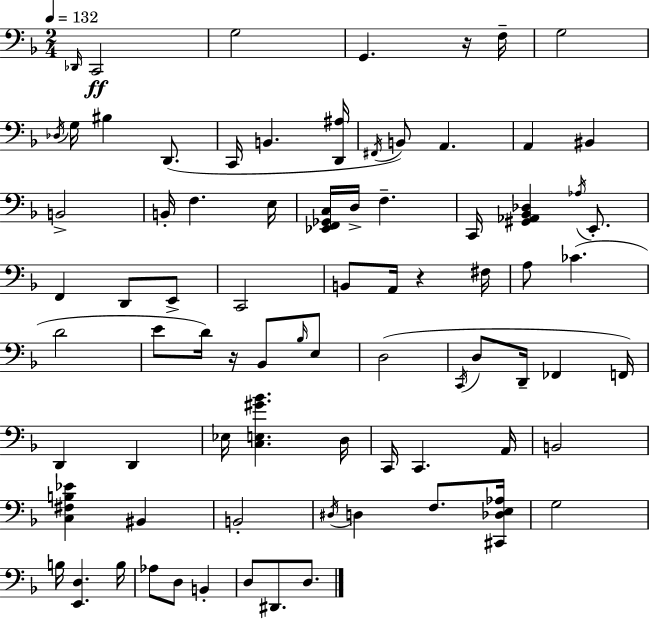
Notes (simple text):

{Db2/s} C2/h G3/h G2/q. R/s F3/s G3/h {Db3/s} G3/s B#3/q D2/e. C2/s B2/q. [D2,A#3]/s {F#2/s} B2/e A2/q. A2/q B#2/q B2/h B2/s F3/q. E3/s [Eb2,F2,Gb2,C3]/s D3/s F3/q. C2/s [G#2,Ab2,Bb2,Db3]/q {Ab3/s} E2/e. F2/q D2/e E2/e C2/h B2/e A2/s R/q F#3/s A3/e Cb4/q. D4/h E4/e D4/s R/s Bb2/e {Bb3/s} E3/e D3/h {C2/s} D3/e D2/s Fb2/q F2/s D2/q D2/q Eb3/s [C3,E3,G#4,Bb4]/q. D3/s C2/s C2/q. A2/s B2/h [C3,F#3,B3,Eb4]/q B#2/q B2/h {D#3/s} D3/q F3/e. [C#2,Db3,E3,Ab3]/s G3/h B3/s [E2,D3]/q. B3/s Ab3/e D3/e B2/q D3/e D#2/e. D3/e.